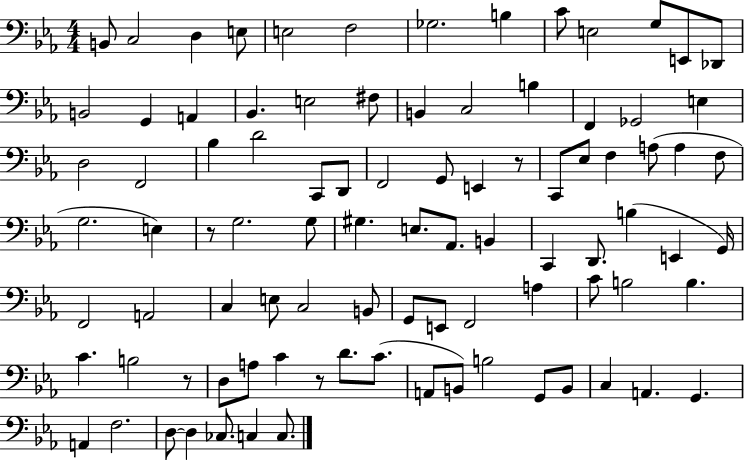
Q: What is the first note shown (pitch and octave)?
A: B2